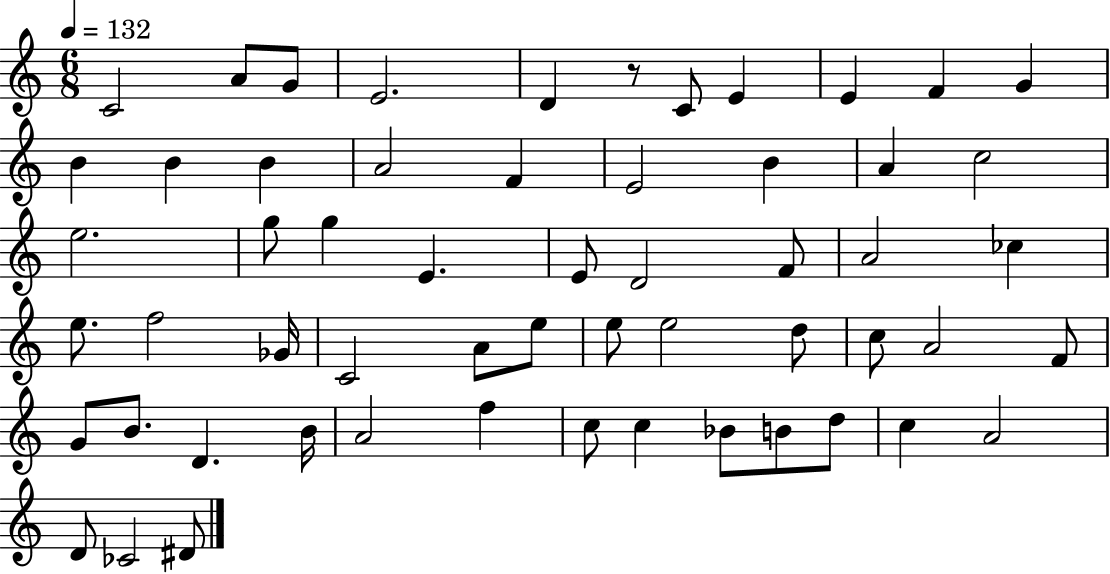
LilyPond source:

{
  \clef treble
  \numericTimeSignature
  \time 6/8
  \key c \major
  \tempo 4 = 132
  c'2 a'8 g'8 | e'2. | d'4 r8 c'8 e'4 | e'4 f'4 g'4 | \break b'4 b'4 b'4 | a'2 f'4 | e'2 b'4 | a'4 c''2 | \break e''2. | g''8 g''4 e'4. | e'8 d'2 f'8 | a'2 ces''4 | \break e''8. f''2 ges'16 | c'2 a'8 e''8 | e''8 e''2 d''8 | c''8 a'2 f'8 | \break g'8 b'8. d'4. b'16 | a'2 f''4 | c''8 c''4 bes'8 b'8 d''8 | c''4 a'2 | \break d'8 ces'2 dis'8 | \bar "|."
}